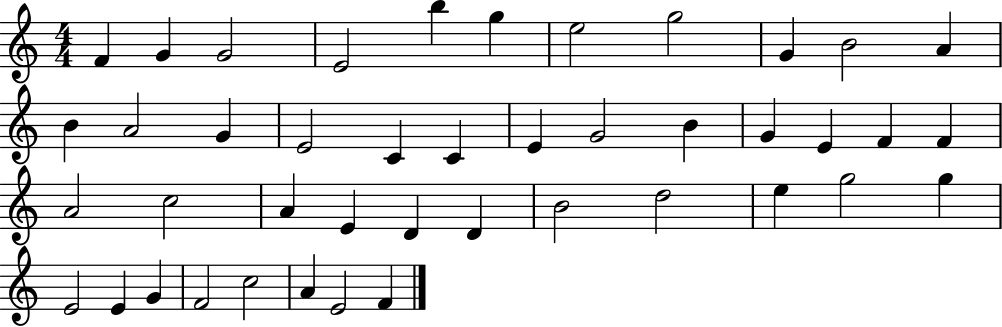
F4/q G4/q G4/h E4/h B5/q G5/q E5/h G5/h G4/q B4/h A4/q B4/q A4/h G4/q E4/h C4/q C4/q E4/q G4/h B4/q G4/q E4/q F4/q F4/q A4/h C5/h A4/q E4/q D4/q D4/q B4/h D5/h E5/q G5/h G5/q E4/h E4/q G4/q F4/h C5/h A4/q E4/h F4/q